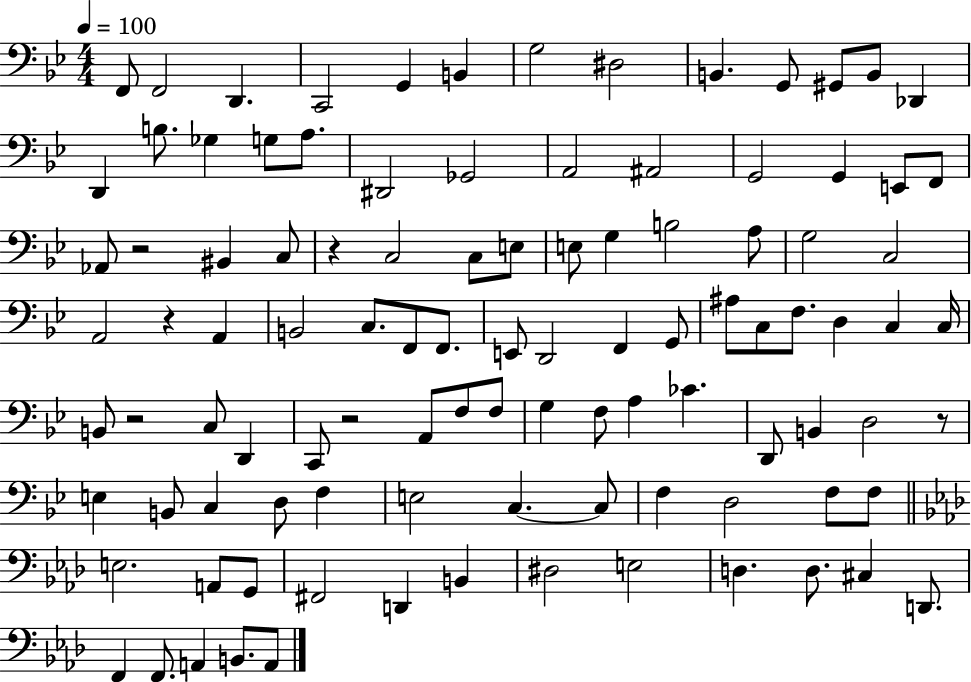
{
  \clef bass
  \numericTimeSignature
  \time 4/4
  \key bes \major
  \tempo 4 = 100
  f,8 f,2 d,4. | c,2 g,4 b,4 | g2 dis2 | b,4. g,8 gis,8 b,8 des,4 | \break d,4 b8. ges4 g8 a8. | dis,2 ges,2 | a,2 ais,2 | g,2 g,4 e,8 f,8 | \break aes,8 r2 bis,4 c8 | r4 c2 c8 e8 | e8 g4 b2 a8 | g2 c2 | \break a,2 r4 a,4 | b,2 c8. f,8 f,8. | e,8 d,2 f,4 g,8 | ais8 c8 f8. d4 c4 c16 | \break b,8 r2 c8 d,4 | c,8 r2 a,8 f8 f8 | g4 f8 a4 ces'4. | d,8 b,4 d2 r8 | \break e4 b,8 c4 d8 f4 | e2 c4.~ c8 | f4 d2 f8 f8 | \bar "||" \break \key aes \major e2. a,8 g,8 | fis,2 d,4 b,4 | dis2 e2 | d4. d8. cis4 d,8. | \break f,4 f,8. a,4 b,8. a,8 | \bar "|."
}